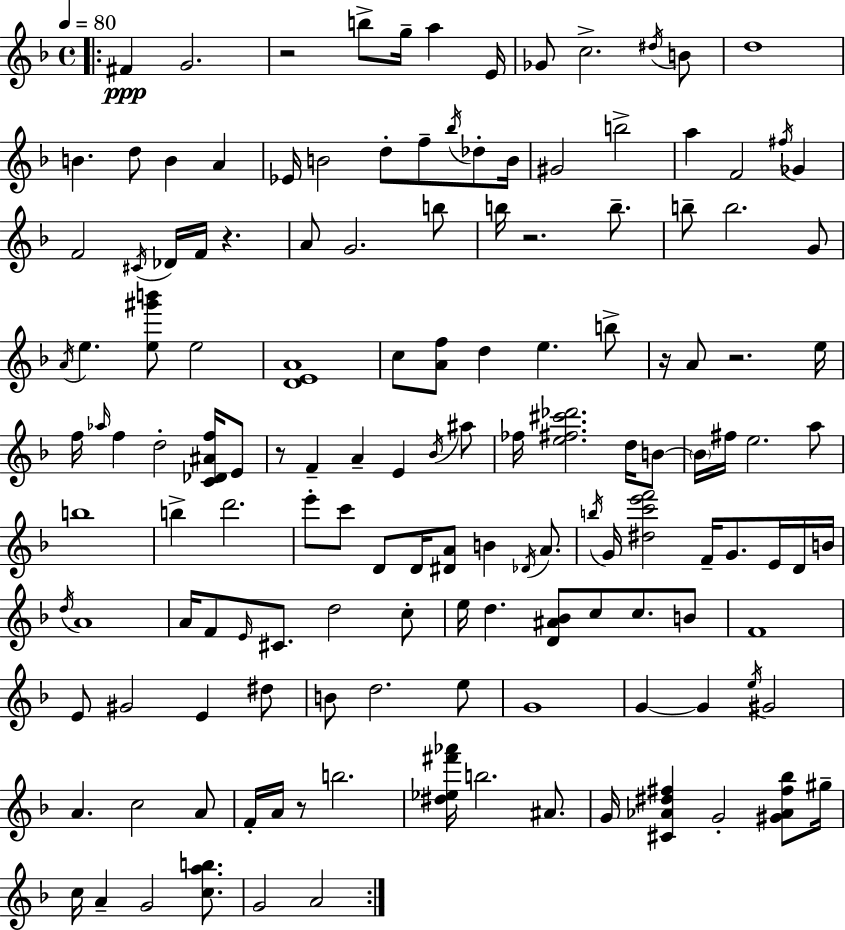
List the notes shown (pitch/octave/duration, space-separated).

F#4/q G4/h. R/h B5/e G5/s A5/q E4/s Gb4/e C5/h. {D#5/s} B4/e D5/w B4/q. D5/e B4/q A4/q Eb4/s B4/h D5/e F5/e {Bb5/s} Db5/e B4/s G#4/h B5/h A5/q F4/h {F#5/s} Gb4/q F4/h {C#4/s} Db4/s F4/s R/q. A4/e G4/h. B5/e B5/s R/h. B5/e. B5/e B5/h. G4/e {A4/s} E5/q. [E5,G#6,B6]/e E5/h [D4,E4,A4]/w C5/e [A4,F5]/e D5/q E5/q. B5/e R/s A4/e R/h. E5/s F5/s {Ab5/s} F5/q D5/h [C4,Db4,A#4,F5]/s E4/e R/e F4/q A4/q E4/q {Bb4/s} A#5/e Fb5/s [E5,F#5,C#6,Db6]/h. D5/s B4/e B4/s F#5/s E5/h. A5/e B5/w B5/q D6/h. E6/e C6/e D4/e D4/s [D#4,A4]/e B4/q {Db4/s} A4/e. {B5/s} G4/s [D#5,C6,E6,F6]/h F4/s G4/e. E4/s D4/s B4/s {D5/s} A4/w A4/s F4/e {E4/s} C#4/e. D5/h C5/e E5/s D5/q. [D4,A#4,Bb4]/e C5/e C5/e. B4/e F4/w E4/e G#4/h E4/q D#5/e B4/e D5/h. E5/e G4/w G4/q G4/q {E5/s} G#4/h A4/q. C5/h A4/e F4/s A4/s R/e B5/h. [D#5,Eb5,F#6,Ab6]/s B5/h. A#4/e. G4/s [C#4,Ab4,D#5,F#5]/q G4/h [G#4,Ab4,F#5,Bb5]/e G#5/s C5/s A4/q G4/h [C5,A5,B5]/e. G4/h A4/h